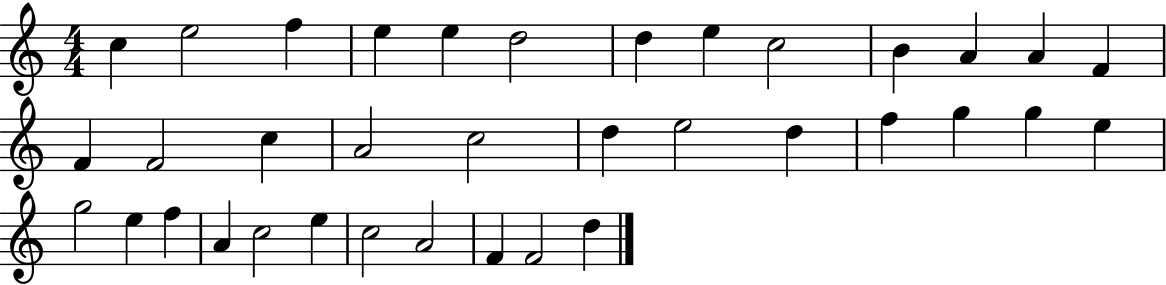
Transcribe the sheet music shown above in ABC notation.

X:1
T:
M:4/4
L:1/8
K:C
c2 e4 f2 | e2 e2 d4 | d2 e2 c4 | B2 A2 A2 F2 |
F2 F4 c2 | A4 c4 | d2 e4 d2 | f2 g2 g2 e2 |
g4 e2 f2 | A2 c4 e2 | c4 A4 | F2 F4 d2 |]